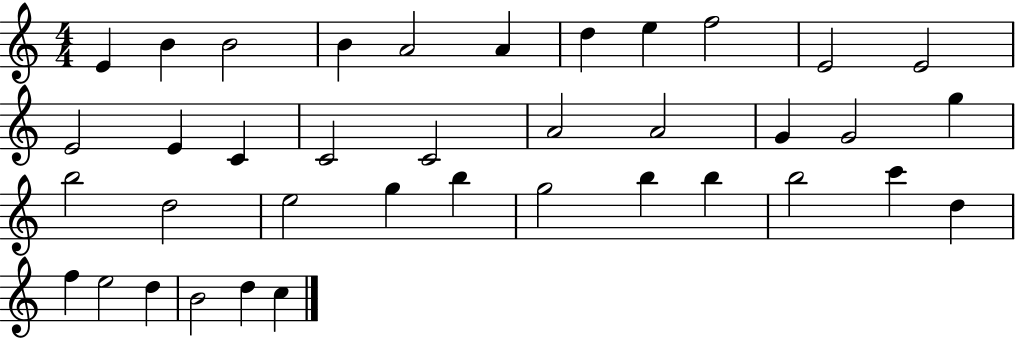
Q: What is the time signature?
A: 4/4